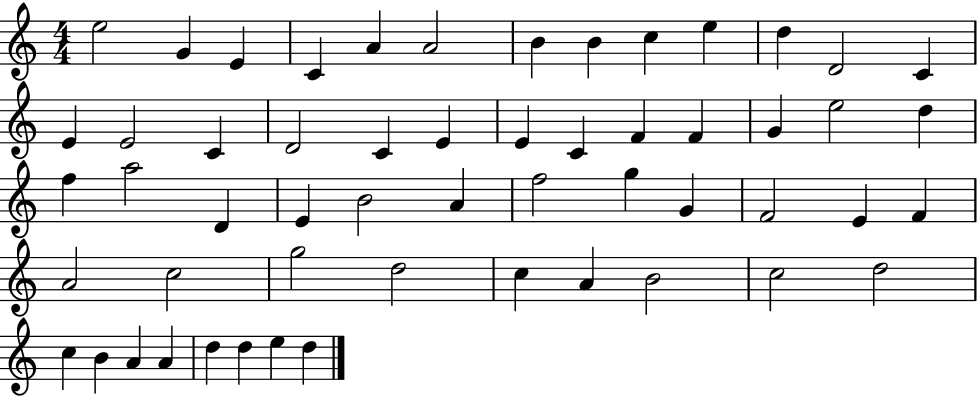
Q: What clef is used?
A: treble